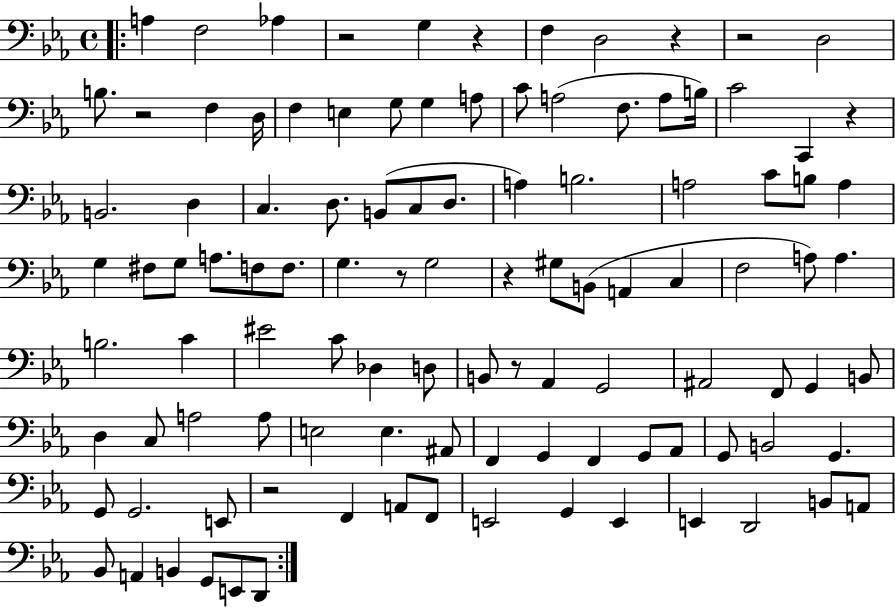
A3/q F3/h Ab3/q R/h G3/q R/q F3/q D3/h R/q R/h D3/h B3/e. R/h F3/q D3/s F3/q E3/q G3/e G3/q A3/e C4/e A3/h F3/e. A3/e B3/s C4/h C2/q R/q B2/h. D3/q C3/q. D3/e. B2/e C3/e D3/e. A3/q B3/h. A3/h C4/e B3/e A3/q G3/q F#3/e G3/e A3/e. F3/e F3/e. G3/q. R/e G3/h R/q G#3/e B2/e A2/q C3/q F3/h A3/e A3/q. B3/h. C4/q E#4/h C4/e Db3/q D3/e B2/e R/e Ab2/q G2/h A#2/h F2/e G2/q B2/e D3/q C3/e A3/h A3/e E3/h E3/q. A#2/e F2/q G2/q F2/q G2/e Ab2/e G2/e B2/h G2/q. G2/e G2/h. E2/e R/h F2/q A2/e F2/e E2/h G2/q E2/q E2/q D2/h B2/e A2/e Bb2/e A2/q B2/q G2/e E2/e D2/e